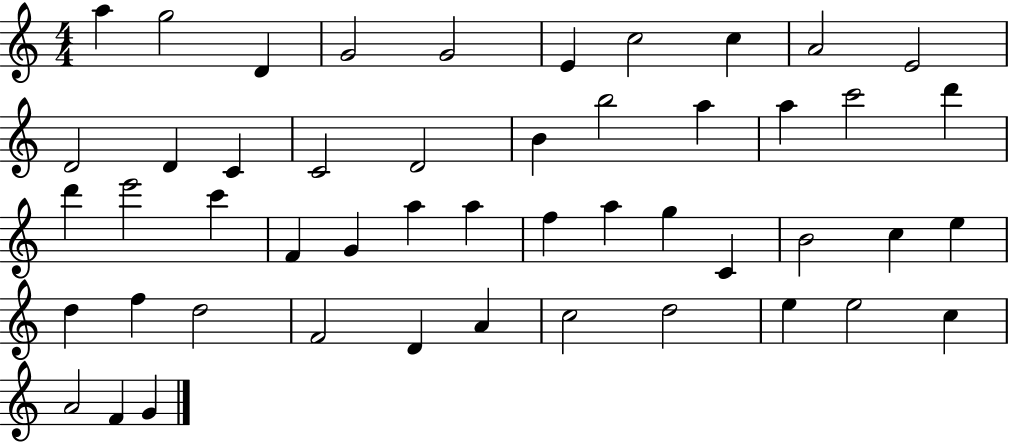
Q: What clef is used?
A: treble